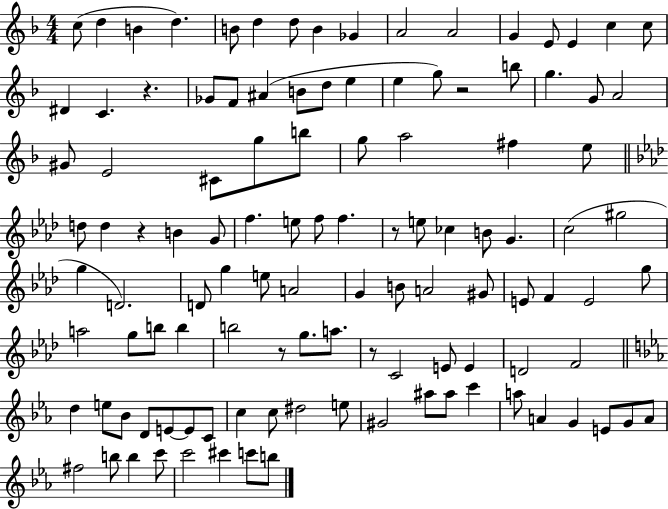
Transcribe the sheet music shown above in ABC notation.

X:1
T:
M:4/4
L:1/8
K:F
(c d2 =B2 d3) | =B d2 d =B2 _G2 | A4 A4 | G2 E E2 c2 c |
^D2 C3 z3 | _G F (^A2 =B d e2 | e2 g) z4 =b | g3 G A4 |
^G E4 ^C =g =b | g a4 ^f2 e ||
K:Ab
=d =d2 z2 =B2 G | f3 =e f f3 | z =e _c2 =B G3 | (c4 ^g4 |
g2 =D6) | =D g2 =e =A4 | G2 =B =A4 ^G | =E F2 =E4 g |
=a4 g =b =b2 | =b4 z g3/2 =a3/2 | z C4 =E =E2 | =D4 F4 ||
K:Eb
d2 =e B D =E- =E C | c2 c ^d4 =e | ^G4 ^a ^a c'2 | =a =A2 G2 =E G =A |
^f4 =b =b2 c' | c'4 ^c'2 =c' =b |]